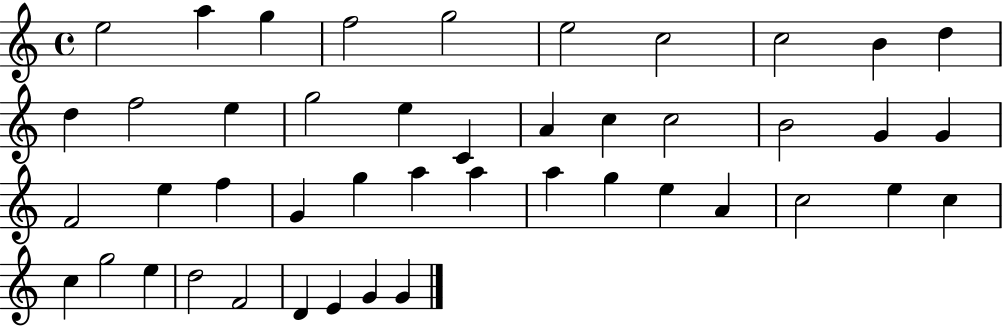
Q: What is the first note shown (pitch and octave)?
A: E5